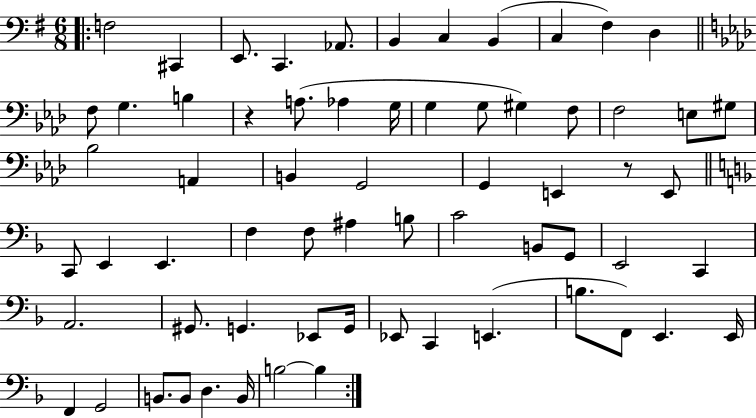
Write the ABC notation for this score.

X:1
T:
M:6/8
L:1/8
K:G clef=bass
|: =F,4 ^C,,2 | E,,3/2 C,,3 _A,,3/2 | B,,2 C,2 (B,,2 | C,2 F,2) D,2 ||
K:Fm clef=bass
F, G,3 =B,2 | z2 (=A,3/2 _A,2 G,/2 | G,2 G, ^G,2) F, | F,4 =E, ^G, |
B,4 =A,,2 | =B,,2 G,,4 | G,,2 =E,,2 z =E,, ||
K:F clef=bass
C,, E,,2 E,,3 | F,2 F, ^A,2 =B, | C4 =B,, G,, | E,,4 C,,2 |
A,,6 | ^G,,3/2 =G,,3 _E,, =G,,/2 | _E,, C,,2 (=E,,3 | =B,3/2 F,,) E,,3 E,,/2 |
F,,2 G,,4 | =B,,3/2 =B,, D,3 =B,,/2 | =B,4- =B,2 :|